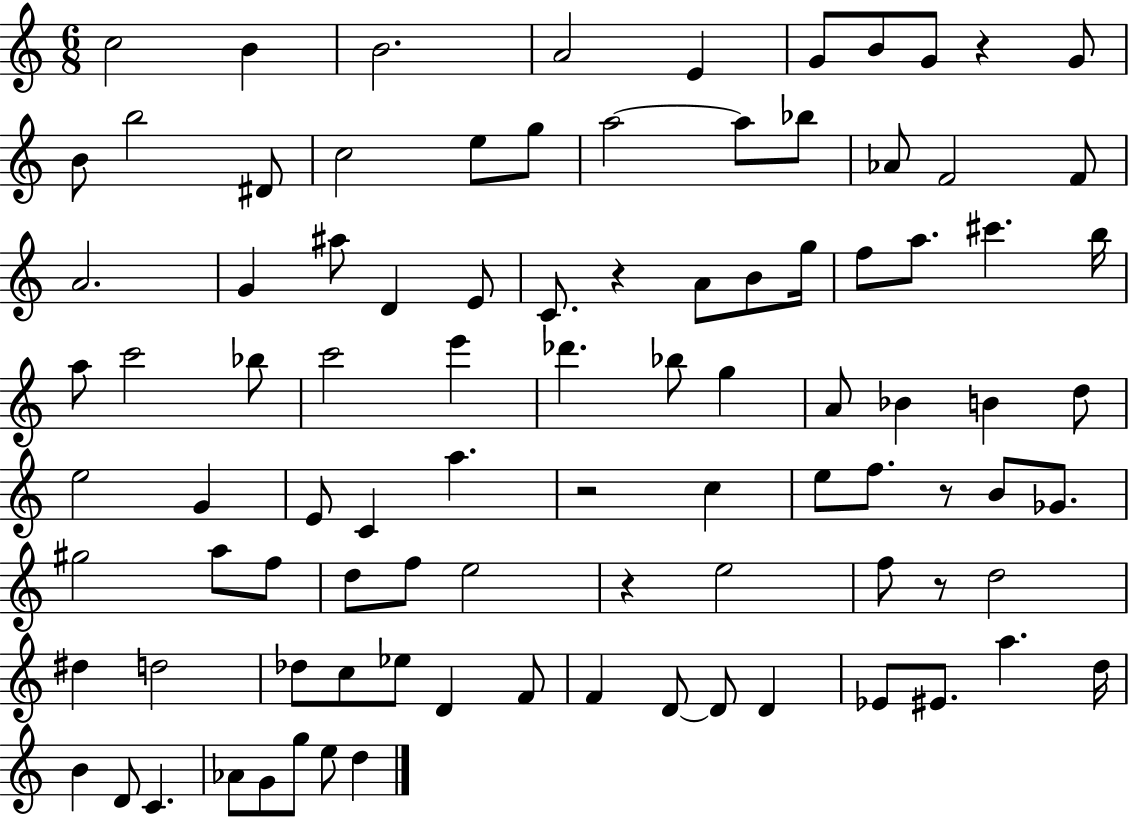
{
  \clef treble
  \numericTimeSignature
  \time 6/8
  \key c \major
  c''2 b'4 | b'2. | a'2 e'4 | g'8 b'8 g'8 r4 g'8 | \break b'8 b''2 dis'8 | c''2 e''8 g''8 | a''2~ a''8 bes''8 | aes'8 f'2 f'8 | \break a'2. | g'4 ais''8 d'4 e'8 | c'8. r4 a'8 b'8 g''16 | f''8 a''8. cis'''4. b''16 | \break a''8 c'''2 bes''8 | c'''2 e'''4 | des'''4. bes''8 g''4 | a'8 bes'4 b'4 d''8 | \break e''2 g'4 | e'8 c'4 a''4. | r2 c''4 | e''8 f''8. r8 b'8 ges'8. | \break gis''2 a''8 f''8 | d''8 f''8 e''2 | r4 e''2 | f''8 r8 d''2 | \break dis''4 d''2 | des''8 c''8 ees''8 d'4 f'8 | f'4 d'8~ d'8 d'4 | ees'8 eis'8. a''4. d''16 | \break b'4 d'8 c'4. | aes'8 g'8 g''8 e''8 d''4 | \bar "|."
}